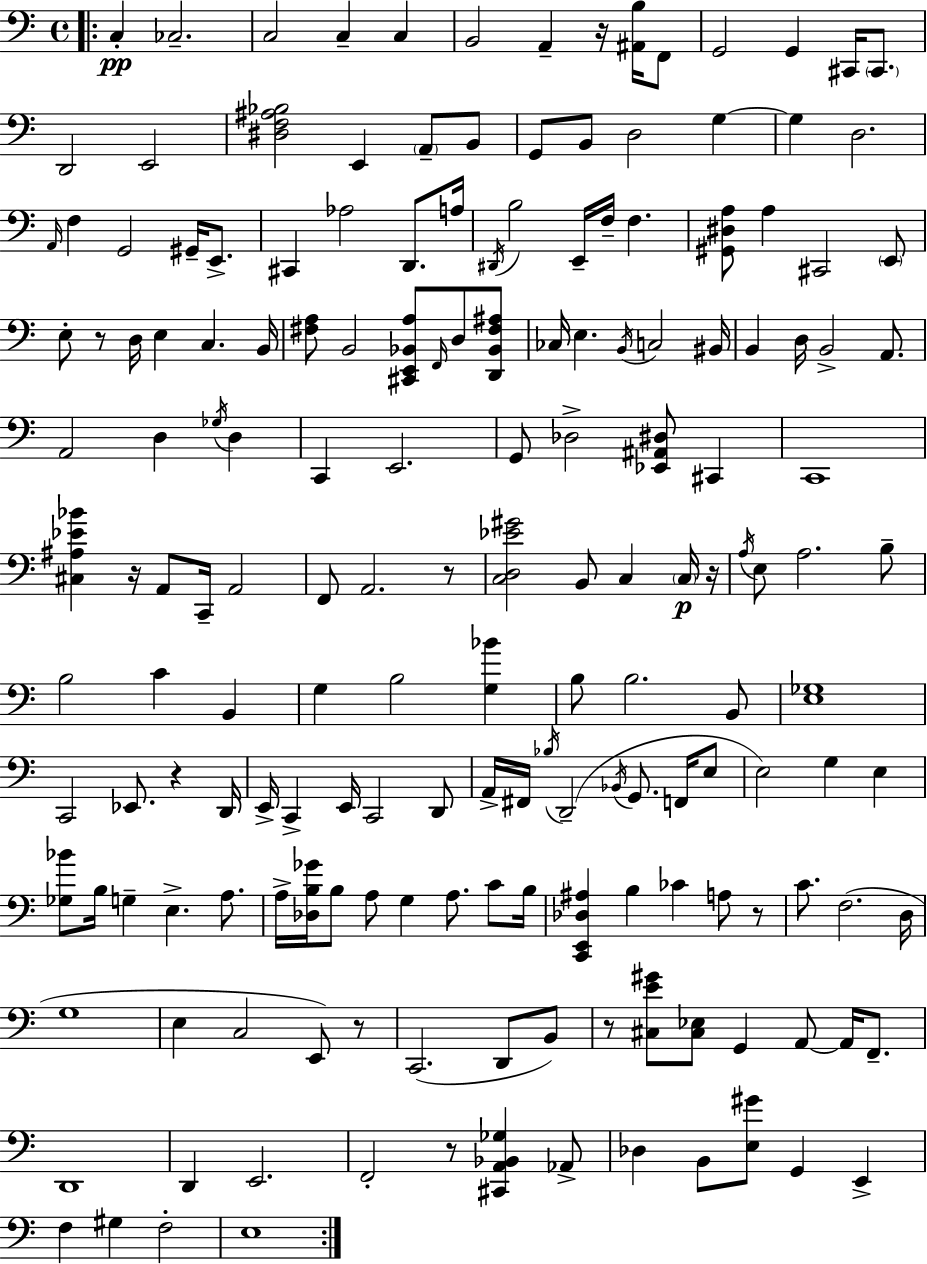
C3/q Cb3/h. C3/h C3/q C3/q B2/h A2/q R/s [A#2,B3]/s F2/e G2/h G2/q C#2/s C#2/e. D2/h E2/h [D#3,F3,A#3,Bb3]/h E2/q A2/e B2/e G2/e B2/e D3/h G3/q G3/q D3/h. {A2/s} F3/q G2/h G#2/s E2/e. C#2/q Ab3/h D2/e. A3/s {D#2/s} B3/h E2/s F3/s F3/q. [G#2,D#3,A3]/e A3/q C#2/h E2/e E3/e R/e D3/s E3/q C3/q. B2/s [F#3,A3]/e B2/h [C#2,E2,Bb2,A3]/e {F2/s} D3/e [D2,Bb2,F#3,A#3]/e Cb3/s E3/q. {B2/s} C3/h B#2/s B2/q D3/s B2/h A2/e. A2/h D3/q {Gb3/s} D3/q C2/q E2/h. G2/e Db3/h [Eb2,A#2,D#3]/e C#2/q C2/w [C#3,A#3,Eb4,Bb4]/q R/s A2/e C2/s A2/h F2/e A2/h. R/e [C3,D3,Eb4,G#4]/h B2/e C3/q C3/s R/s {A3/s} E3/e A3/h. B3/e B3/h C4/q B2/q G3/q B3/h [G3,Bb4]/q B3/e B3/h. B2/e [E3,Gb3]/w C2/h Eb2/e. R/q D2/s E2/s C2/q E2/s C2/h D2/e A2/s F#2/s {Bb3/s} D2/h {Bb2/s} G2/e. F2/s E3/e E3/h G3/q E3/q [Gb3,Bb4]/e B3/s G3/q E3/q. A3/e. A3/s [Db3,B3,Gb4]/s B3/e A3/e G3/q A3/e. C4/e B3/s [C2,E2,Db3,A#3]/q B3/q Cb4/q A3/e R/e C4/e. F3/h. D3/s G3/w E3/q C3/h E2/e R/e C2/h. D2/e B2/e R/e [C#3,E4,G#4]/e [C#3,Eb3]/e G2/q A2/e A2/s F2/e. D2/w D2/q E2/h. F2/h R/e [C#2,A2,Bb2,Gb3]/q Ab2/e Db3/q B2/e [E3,G#4]/e G2/q E2/q F3/q G#3/q F3/h E3/w